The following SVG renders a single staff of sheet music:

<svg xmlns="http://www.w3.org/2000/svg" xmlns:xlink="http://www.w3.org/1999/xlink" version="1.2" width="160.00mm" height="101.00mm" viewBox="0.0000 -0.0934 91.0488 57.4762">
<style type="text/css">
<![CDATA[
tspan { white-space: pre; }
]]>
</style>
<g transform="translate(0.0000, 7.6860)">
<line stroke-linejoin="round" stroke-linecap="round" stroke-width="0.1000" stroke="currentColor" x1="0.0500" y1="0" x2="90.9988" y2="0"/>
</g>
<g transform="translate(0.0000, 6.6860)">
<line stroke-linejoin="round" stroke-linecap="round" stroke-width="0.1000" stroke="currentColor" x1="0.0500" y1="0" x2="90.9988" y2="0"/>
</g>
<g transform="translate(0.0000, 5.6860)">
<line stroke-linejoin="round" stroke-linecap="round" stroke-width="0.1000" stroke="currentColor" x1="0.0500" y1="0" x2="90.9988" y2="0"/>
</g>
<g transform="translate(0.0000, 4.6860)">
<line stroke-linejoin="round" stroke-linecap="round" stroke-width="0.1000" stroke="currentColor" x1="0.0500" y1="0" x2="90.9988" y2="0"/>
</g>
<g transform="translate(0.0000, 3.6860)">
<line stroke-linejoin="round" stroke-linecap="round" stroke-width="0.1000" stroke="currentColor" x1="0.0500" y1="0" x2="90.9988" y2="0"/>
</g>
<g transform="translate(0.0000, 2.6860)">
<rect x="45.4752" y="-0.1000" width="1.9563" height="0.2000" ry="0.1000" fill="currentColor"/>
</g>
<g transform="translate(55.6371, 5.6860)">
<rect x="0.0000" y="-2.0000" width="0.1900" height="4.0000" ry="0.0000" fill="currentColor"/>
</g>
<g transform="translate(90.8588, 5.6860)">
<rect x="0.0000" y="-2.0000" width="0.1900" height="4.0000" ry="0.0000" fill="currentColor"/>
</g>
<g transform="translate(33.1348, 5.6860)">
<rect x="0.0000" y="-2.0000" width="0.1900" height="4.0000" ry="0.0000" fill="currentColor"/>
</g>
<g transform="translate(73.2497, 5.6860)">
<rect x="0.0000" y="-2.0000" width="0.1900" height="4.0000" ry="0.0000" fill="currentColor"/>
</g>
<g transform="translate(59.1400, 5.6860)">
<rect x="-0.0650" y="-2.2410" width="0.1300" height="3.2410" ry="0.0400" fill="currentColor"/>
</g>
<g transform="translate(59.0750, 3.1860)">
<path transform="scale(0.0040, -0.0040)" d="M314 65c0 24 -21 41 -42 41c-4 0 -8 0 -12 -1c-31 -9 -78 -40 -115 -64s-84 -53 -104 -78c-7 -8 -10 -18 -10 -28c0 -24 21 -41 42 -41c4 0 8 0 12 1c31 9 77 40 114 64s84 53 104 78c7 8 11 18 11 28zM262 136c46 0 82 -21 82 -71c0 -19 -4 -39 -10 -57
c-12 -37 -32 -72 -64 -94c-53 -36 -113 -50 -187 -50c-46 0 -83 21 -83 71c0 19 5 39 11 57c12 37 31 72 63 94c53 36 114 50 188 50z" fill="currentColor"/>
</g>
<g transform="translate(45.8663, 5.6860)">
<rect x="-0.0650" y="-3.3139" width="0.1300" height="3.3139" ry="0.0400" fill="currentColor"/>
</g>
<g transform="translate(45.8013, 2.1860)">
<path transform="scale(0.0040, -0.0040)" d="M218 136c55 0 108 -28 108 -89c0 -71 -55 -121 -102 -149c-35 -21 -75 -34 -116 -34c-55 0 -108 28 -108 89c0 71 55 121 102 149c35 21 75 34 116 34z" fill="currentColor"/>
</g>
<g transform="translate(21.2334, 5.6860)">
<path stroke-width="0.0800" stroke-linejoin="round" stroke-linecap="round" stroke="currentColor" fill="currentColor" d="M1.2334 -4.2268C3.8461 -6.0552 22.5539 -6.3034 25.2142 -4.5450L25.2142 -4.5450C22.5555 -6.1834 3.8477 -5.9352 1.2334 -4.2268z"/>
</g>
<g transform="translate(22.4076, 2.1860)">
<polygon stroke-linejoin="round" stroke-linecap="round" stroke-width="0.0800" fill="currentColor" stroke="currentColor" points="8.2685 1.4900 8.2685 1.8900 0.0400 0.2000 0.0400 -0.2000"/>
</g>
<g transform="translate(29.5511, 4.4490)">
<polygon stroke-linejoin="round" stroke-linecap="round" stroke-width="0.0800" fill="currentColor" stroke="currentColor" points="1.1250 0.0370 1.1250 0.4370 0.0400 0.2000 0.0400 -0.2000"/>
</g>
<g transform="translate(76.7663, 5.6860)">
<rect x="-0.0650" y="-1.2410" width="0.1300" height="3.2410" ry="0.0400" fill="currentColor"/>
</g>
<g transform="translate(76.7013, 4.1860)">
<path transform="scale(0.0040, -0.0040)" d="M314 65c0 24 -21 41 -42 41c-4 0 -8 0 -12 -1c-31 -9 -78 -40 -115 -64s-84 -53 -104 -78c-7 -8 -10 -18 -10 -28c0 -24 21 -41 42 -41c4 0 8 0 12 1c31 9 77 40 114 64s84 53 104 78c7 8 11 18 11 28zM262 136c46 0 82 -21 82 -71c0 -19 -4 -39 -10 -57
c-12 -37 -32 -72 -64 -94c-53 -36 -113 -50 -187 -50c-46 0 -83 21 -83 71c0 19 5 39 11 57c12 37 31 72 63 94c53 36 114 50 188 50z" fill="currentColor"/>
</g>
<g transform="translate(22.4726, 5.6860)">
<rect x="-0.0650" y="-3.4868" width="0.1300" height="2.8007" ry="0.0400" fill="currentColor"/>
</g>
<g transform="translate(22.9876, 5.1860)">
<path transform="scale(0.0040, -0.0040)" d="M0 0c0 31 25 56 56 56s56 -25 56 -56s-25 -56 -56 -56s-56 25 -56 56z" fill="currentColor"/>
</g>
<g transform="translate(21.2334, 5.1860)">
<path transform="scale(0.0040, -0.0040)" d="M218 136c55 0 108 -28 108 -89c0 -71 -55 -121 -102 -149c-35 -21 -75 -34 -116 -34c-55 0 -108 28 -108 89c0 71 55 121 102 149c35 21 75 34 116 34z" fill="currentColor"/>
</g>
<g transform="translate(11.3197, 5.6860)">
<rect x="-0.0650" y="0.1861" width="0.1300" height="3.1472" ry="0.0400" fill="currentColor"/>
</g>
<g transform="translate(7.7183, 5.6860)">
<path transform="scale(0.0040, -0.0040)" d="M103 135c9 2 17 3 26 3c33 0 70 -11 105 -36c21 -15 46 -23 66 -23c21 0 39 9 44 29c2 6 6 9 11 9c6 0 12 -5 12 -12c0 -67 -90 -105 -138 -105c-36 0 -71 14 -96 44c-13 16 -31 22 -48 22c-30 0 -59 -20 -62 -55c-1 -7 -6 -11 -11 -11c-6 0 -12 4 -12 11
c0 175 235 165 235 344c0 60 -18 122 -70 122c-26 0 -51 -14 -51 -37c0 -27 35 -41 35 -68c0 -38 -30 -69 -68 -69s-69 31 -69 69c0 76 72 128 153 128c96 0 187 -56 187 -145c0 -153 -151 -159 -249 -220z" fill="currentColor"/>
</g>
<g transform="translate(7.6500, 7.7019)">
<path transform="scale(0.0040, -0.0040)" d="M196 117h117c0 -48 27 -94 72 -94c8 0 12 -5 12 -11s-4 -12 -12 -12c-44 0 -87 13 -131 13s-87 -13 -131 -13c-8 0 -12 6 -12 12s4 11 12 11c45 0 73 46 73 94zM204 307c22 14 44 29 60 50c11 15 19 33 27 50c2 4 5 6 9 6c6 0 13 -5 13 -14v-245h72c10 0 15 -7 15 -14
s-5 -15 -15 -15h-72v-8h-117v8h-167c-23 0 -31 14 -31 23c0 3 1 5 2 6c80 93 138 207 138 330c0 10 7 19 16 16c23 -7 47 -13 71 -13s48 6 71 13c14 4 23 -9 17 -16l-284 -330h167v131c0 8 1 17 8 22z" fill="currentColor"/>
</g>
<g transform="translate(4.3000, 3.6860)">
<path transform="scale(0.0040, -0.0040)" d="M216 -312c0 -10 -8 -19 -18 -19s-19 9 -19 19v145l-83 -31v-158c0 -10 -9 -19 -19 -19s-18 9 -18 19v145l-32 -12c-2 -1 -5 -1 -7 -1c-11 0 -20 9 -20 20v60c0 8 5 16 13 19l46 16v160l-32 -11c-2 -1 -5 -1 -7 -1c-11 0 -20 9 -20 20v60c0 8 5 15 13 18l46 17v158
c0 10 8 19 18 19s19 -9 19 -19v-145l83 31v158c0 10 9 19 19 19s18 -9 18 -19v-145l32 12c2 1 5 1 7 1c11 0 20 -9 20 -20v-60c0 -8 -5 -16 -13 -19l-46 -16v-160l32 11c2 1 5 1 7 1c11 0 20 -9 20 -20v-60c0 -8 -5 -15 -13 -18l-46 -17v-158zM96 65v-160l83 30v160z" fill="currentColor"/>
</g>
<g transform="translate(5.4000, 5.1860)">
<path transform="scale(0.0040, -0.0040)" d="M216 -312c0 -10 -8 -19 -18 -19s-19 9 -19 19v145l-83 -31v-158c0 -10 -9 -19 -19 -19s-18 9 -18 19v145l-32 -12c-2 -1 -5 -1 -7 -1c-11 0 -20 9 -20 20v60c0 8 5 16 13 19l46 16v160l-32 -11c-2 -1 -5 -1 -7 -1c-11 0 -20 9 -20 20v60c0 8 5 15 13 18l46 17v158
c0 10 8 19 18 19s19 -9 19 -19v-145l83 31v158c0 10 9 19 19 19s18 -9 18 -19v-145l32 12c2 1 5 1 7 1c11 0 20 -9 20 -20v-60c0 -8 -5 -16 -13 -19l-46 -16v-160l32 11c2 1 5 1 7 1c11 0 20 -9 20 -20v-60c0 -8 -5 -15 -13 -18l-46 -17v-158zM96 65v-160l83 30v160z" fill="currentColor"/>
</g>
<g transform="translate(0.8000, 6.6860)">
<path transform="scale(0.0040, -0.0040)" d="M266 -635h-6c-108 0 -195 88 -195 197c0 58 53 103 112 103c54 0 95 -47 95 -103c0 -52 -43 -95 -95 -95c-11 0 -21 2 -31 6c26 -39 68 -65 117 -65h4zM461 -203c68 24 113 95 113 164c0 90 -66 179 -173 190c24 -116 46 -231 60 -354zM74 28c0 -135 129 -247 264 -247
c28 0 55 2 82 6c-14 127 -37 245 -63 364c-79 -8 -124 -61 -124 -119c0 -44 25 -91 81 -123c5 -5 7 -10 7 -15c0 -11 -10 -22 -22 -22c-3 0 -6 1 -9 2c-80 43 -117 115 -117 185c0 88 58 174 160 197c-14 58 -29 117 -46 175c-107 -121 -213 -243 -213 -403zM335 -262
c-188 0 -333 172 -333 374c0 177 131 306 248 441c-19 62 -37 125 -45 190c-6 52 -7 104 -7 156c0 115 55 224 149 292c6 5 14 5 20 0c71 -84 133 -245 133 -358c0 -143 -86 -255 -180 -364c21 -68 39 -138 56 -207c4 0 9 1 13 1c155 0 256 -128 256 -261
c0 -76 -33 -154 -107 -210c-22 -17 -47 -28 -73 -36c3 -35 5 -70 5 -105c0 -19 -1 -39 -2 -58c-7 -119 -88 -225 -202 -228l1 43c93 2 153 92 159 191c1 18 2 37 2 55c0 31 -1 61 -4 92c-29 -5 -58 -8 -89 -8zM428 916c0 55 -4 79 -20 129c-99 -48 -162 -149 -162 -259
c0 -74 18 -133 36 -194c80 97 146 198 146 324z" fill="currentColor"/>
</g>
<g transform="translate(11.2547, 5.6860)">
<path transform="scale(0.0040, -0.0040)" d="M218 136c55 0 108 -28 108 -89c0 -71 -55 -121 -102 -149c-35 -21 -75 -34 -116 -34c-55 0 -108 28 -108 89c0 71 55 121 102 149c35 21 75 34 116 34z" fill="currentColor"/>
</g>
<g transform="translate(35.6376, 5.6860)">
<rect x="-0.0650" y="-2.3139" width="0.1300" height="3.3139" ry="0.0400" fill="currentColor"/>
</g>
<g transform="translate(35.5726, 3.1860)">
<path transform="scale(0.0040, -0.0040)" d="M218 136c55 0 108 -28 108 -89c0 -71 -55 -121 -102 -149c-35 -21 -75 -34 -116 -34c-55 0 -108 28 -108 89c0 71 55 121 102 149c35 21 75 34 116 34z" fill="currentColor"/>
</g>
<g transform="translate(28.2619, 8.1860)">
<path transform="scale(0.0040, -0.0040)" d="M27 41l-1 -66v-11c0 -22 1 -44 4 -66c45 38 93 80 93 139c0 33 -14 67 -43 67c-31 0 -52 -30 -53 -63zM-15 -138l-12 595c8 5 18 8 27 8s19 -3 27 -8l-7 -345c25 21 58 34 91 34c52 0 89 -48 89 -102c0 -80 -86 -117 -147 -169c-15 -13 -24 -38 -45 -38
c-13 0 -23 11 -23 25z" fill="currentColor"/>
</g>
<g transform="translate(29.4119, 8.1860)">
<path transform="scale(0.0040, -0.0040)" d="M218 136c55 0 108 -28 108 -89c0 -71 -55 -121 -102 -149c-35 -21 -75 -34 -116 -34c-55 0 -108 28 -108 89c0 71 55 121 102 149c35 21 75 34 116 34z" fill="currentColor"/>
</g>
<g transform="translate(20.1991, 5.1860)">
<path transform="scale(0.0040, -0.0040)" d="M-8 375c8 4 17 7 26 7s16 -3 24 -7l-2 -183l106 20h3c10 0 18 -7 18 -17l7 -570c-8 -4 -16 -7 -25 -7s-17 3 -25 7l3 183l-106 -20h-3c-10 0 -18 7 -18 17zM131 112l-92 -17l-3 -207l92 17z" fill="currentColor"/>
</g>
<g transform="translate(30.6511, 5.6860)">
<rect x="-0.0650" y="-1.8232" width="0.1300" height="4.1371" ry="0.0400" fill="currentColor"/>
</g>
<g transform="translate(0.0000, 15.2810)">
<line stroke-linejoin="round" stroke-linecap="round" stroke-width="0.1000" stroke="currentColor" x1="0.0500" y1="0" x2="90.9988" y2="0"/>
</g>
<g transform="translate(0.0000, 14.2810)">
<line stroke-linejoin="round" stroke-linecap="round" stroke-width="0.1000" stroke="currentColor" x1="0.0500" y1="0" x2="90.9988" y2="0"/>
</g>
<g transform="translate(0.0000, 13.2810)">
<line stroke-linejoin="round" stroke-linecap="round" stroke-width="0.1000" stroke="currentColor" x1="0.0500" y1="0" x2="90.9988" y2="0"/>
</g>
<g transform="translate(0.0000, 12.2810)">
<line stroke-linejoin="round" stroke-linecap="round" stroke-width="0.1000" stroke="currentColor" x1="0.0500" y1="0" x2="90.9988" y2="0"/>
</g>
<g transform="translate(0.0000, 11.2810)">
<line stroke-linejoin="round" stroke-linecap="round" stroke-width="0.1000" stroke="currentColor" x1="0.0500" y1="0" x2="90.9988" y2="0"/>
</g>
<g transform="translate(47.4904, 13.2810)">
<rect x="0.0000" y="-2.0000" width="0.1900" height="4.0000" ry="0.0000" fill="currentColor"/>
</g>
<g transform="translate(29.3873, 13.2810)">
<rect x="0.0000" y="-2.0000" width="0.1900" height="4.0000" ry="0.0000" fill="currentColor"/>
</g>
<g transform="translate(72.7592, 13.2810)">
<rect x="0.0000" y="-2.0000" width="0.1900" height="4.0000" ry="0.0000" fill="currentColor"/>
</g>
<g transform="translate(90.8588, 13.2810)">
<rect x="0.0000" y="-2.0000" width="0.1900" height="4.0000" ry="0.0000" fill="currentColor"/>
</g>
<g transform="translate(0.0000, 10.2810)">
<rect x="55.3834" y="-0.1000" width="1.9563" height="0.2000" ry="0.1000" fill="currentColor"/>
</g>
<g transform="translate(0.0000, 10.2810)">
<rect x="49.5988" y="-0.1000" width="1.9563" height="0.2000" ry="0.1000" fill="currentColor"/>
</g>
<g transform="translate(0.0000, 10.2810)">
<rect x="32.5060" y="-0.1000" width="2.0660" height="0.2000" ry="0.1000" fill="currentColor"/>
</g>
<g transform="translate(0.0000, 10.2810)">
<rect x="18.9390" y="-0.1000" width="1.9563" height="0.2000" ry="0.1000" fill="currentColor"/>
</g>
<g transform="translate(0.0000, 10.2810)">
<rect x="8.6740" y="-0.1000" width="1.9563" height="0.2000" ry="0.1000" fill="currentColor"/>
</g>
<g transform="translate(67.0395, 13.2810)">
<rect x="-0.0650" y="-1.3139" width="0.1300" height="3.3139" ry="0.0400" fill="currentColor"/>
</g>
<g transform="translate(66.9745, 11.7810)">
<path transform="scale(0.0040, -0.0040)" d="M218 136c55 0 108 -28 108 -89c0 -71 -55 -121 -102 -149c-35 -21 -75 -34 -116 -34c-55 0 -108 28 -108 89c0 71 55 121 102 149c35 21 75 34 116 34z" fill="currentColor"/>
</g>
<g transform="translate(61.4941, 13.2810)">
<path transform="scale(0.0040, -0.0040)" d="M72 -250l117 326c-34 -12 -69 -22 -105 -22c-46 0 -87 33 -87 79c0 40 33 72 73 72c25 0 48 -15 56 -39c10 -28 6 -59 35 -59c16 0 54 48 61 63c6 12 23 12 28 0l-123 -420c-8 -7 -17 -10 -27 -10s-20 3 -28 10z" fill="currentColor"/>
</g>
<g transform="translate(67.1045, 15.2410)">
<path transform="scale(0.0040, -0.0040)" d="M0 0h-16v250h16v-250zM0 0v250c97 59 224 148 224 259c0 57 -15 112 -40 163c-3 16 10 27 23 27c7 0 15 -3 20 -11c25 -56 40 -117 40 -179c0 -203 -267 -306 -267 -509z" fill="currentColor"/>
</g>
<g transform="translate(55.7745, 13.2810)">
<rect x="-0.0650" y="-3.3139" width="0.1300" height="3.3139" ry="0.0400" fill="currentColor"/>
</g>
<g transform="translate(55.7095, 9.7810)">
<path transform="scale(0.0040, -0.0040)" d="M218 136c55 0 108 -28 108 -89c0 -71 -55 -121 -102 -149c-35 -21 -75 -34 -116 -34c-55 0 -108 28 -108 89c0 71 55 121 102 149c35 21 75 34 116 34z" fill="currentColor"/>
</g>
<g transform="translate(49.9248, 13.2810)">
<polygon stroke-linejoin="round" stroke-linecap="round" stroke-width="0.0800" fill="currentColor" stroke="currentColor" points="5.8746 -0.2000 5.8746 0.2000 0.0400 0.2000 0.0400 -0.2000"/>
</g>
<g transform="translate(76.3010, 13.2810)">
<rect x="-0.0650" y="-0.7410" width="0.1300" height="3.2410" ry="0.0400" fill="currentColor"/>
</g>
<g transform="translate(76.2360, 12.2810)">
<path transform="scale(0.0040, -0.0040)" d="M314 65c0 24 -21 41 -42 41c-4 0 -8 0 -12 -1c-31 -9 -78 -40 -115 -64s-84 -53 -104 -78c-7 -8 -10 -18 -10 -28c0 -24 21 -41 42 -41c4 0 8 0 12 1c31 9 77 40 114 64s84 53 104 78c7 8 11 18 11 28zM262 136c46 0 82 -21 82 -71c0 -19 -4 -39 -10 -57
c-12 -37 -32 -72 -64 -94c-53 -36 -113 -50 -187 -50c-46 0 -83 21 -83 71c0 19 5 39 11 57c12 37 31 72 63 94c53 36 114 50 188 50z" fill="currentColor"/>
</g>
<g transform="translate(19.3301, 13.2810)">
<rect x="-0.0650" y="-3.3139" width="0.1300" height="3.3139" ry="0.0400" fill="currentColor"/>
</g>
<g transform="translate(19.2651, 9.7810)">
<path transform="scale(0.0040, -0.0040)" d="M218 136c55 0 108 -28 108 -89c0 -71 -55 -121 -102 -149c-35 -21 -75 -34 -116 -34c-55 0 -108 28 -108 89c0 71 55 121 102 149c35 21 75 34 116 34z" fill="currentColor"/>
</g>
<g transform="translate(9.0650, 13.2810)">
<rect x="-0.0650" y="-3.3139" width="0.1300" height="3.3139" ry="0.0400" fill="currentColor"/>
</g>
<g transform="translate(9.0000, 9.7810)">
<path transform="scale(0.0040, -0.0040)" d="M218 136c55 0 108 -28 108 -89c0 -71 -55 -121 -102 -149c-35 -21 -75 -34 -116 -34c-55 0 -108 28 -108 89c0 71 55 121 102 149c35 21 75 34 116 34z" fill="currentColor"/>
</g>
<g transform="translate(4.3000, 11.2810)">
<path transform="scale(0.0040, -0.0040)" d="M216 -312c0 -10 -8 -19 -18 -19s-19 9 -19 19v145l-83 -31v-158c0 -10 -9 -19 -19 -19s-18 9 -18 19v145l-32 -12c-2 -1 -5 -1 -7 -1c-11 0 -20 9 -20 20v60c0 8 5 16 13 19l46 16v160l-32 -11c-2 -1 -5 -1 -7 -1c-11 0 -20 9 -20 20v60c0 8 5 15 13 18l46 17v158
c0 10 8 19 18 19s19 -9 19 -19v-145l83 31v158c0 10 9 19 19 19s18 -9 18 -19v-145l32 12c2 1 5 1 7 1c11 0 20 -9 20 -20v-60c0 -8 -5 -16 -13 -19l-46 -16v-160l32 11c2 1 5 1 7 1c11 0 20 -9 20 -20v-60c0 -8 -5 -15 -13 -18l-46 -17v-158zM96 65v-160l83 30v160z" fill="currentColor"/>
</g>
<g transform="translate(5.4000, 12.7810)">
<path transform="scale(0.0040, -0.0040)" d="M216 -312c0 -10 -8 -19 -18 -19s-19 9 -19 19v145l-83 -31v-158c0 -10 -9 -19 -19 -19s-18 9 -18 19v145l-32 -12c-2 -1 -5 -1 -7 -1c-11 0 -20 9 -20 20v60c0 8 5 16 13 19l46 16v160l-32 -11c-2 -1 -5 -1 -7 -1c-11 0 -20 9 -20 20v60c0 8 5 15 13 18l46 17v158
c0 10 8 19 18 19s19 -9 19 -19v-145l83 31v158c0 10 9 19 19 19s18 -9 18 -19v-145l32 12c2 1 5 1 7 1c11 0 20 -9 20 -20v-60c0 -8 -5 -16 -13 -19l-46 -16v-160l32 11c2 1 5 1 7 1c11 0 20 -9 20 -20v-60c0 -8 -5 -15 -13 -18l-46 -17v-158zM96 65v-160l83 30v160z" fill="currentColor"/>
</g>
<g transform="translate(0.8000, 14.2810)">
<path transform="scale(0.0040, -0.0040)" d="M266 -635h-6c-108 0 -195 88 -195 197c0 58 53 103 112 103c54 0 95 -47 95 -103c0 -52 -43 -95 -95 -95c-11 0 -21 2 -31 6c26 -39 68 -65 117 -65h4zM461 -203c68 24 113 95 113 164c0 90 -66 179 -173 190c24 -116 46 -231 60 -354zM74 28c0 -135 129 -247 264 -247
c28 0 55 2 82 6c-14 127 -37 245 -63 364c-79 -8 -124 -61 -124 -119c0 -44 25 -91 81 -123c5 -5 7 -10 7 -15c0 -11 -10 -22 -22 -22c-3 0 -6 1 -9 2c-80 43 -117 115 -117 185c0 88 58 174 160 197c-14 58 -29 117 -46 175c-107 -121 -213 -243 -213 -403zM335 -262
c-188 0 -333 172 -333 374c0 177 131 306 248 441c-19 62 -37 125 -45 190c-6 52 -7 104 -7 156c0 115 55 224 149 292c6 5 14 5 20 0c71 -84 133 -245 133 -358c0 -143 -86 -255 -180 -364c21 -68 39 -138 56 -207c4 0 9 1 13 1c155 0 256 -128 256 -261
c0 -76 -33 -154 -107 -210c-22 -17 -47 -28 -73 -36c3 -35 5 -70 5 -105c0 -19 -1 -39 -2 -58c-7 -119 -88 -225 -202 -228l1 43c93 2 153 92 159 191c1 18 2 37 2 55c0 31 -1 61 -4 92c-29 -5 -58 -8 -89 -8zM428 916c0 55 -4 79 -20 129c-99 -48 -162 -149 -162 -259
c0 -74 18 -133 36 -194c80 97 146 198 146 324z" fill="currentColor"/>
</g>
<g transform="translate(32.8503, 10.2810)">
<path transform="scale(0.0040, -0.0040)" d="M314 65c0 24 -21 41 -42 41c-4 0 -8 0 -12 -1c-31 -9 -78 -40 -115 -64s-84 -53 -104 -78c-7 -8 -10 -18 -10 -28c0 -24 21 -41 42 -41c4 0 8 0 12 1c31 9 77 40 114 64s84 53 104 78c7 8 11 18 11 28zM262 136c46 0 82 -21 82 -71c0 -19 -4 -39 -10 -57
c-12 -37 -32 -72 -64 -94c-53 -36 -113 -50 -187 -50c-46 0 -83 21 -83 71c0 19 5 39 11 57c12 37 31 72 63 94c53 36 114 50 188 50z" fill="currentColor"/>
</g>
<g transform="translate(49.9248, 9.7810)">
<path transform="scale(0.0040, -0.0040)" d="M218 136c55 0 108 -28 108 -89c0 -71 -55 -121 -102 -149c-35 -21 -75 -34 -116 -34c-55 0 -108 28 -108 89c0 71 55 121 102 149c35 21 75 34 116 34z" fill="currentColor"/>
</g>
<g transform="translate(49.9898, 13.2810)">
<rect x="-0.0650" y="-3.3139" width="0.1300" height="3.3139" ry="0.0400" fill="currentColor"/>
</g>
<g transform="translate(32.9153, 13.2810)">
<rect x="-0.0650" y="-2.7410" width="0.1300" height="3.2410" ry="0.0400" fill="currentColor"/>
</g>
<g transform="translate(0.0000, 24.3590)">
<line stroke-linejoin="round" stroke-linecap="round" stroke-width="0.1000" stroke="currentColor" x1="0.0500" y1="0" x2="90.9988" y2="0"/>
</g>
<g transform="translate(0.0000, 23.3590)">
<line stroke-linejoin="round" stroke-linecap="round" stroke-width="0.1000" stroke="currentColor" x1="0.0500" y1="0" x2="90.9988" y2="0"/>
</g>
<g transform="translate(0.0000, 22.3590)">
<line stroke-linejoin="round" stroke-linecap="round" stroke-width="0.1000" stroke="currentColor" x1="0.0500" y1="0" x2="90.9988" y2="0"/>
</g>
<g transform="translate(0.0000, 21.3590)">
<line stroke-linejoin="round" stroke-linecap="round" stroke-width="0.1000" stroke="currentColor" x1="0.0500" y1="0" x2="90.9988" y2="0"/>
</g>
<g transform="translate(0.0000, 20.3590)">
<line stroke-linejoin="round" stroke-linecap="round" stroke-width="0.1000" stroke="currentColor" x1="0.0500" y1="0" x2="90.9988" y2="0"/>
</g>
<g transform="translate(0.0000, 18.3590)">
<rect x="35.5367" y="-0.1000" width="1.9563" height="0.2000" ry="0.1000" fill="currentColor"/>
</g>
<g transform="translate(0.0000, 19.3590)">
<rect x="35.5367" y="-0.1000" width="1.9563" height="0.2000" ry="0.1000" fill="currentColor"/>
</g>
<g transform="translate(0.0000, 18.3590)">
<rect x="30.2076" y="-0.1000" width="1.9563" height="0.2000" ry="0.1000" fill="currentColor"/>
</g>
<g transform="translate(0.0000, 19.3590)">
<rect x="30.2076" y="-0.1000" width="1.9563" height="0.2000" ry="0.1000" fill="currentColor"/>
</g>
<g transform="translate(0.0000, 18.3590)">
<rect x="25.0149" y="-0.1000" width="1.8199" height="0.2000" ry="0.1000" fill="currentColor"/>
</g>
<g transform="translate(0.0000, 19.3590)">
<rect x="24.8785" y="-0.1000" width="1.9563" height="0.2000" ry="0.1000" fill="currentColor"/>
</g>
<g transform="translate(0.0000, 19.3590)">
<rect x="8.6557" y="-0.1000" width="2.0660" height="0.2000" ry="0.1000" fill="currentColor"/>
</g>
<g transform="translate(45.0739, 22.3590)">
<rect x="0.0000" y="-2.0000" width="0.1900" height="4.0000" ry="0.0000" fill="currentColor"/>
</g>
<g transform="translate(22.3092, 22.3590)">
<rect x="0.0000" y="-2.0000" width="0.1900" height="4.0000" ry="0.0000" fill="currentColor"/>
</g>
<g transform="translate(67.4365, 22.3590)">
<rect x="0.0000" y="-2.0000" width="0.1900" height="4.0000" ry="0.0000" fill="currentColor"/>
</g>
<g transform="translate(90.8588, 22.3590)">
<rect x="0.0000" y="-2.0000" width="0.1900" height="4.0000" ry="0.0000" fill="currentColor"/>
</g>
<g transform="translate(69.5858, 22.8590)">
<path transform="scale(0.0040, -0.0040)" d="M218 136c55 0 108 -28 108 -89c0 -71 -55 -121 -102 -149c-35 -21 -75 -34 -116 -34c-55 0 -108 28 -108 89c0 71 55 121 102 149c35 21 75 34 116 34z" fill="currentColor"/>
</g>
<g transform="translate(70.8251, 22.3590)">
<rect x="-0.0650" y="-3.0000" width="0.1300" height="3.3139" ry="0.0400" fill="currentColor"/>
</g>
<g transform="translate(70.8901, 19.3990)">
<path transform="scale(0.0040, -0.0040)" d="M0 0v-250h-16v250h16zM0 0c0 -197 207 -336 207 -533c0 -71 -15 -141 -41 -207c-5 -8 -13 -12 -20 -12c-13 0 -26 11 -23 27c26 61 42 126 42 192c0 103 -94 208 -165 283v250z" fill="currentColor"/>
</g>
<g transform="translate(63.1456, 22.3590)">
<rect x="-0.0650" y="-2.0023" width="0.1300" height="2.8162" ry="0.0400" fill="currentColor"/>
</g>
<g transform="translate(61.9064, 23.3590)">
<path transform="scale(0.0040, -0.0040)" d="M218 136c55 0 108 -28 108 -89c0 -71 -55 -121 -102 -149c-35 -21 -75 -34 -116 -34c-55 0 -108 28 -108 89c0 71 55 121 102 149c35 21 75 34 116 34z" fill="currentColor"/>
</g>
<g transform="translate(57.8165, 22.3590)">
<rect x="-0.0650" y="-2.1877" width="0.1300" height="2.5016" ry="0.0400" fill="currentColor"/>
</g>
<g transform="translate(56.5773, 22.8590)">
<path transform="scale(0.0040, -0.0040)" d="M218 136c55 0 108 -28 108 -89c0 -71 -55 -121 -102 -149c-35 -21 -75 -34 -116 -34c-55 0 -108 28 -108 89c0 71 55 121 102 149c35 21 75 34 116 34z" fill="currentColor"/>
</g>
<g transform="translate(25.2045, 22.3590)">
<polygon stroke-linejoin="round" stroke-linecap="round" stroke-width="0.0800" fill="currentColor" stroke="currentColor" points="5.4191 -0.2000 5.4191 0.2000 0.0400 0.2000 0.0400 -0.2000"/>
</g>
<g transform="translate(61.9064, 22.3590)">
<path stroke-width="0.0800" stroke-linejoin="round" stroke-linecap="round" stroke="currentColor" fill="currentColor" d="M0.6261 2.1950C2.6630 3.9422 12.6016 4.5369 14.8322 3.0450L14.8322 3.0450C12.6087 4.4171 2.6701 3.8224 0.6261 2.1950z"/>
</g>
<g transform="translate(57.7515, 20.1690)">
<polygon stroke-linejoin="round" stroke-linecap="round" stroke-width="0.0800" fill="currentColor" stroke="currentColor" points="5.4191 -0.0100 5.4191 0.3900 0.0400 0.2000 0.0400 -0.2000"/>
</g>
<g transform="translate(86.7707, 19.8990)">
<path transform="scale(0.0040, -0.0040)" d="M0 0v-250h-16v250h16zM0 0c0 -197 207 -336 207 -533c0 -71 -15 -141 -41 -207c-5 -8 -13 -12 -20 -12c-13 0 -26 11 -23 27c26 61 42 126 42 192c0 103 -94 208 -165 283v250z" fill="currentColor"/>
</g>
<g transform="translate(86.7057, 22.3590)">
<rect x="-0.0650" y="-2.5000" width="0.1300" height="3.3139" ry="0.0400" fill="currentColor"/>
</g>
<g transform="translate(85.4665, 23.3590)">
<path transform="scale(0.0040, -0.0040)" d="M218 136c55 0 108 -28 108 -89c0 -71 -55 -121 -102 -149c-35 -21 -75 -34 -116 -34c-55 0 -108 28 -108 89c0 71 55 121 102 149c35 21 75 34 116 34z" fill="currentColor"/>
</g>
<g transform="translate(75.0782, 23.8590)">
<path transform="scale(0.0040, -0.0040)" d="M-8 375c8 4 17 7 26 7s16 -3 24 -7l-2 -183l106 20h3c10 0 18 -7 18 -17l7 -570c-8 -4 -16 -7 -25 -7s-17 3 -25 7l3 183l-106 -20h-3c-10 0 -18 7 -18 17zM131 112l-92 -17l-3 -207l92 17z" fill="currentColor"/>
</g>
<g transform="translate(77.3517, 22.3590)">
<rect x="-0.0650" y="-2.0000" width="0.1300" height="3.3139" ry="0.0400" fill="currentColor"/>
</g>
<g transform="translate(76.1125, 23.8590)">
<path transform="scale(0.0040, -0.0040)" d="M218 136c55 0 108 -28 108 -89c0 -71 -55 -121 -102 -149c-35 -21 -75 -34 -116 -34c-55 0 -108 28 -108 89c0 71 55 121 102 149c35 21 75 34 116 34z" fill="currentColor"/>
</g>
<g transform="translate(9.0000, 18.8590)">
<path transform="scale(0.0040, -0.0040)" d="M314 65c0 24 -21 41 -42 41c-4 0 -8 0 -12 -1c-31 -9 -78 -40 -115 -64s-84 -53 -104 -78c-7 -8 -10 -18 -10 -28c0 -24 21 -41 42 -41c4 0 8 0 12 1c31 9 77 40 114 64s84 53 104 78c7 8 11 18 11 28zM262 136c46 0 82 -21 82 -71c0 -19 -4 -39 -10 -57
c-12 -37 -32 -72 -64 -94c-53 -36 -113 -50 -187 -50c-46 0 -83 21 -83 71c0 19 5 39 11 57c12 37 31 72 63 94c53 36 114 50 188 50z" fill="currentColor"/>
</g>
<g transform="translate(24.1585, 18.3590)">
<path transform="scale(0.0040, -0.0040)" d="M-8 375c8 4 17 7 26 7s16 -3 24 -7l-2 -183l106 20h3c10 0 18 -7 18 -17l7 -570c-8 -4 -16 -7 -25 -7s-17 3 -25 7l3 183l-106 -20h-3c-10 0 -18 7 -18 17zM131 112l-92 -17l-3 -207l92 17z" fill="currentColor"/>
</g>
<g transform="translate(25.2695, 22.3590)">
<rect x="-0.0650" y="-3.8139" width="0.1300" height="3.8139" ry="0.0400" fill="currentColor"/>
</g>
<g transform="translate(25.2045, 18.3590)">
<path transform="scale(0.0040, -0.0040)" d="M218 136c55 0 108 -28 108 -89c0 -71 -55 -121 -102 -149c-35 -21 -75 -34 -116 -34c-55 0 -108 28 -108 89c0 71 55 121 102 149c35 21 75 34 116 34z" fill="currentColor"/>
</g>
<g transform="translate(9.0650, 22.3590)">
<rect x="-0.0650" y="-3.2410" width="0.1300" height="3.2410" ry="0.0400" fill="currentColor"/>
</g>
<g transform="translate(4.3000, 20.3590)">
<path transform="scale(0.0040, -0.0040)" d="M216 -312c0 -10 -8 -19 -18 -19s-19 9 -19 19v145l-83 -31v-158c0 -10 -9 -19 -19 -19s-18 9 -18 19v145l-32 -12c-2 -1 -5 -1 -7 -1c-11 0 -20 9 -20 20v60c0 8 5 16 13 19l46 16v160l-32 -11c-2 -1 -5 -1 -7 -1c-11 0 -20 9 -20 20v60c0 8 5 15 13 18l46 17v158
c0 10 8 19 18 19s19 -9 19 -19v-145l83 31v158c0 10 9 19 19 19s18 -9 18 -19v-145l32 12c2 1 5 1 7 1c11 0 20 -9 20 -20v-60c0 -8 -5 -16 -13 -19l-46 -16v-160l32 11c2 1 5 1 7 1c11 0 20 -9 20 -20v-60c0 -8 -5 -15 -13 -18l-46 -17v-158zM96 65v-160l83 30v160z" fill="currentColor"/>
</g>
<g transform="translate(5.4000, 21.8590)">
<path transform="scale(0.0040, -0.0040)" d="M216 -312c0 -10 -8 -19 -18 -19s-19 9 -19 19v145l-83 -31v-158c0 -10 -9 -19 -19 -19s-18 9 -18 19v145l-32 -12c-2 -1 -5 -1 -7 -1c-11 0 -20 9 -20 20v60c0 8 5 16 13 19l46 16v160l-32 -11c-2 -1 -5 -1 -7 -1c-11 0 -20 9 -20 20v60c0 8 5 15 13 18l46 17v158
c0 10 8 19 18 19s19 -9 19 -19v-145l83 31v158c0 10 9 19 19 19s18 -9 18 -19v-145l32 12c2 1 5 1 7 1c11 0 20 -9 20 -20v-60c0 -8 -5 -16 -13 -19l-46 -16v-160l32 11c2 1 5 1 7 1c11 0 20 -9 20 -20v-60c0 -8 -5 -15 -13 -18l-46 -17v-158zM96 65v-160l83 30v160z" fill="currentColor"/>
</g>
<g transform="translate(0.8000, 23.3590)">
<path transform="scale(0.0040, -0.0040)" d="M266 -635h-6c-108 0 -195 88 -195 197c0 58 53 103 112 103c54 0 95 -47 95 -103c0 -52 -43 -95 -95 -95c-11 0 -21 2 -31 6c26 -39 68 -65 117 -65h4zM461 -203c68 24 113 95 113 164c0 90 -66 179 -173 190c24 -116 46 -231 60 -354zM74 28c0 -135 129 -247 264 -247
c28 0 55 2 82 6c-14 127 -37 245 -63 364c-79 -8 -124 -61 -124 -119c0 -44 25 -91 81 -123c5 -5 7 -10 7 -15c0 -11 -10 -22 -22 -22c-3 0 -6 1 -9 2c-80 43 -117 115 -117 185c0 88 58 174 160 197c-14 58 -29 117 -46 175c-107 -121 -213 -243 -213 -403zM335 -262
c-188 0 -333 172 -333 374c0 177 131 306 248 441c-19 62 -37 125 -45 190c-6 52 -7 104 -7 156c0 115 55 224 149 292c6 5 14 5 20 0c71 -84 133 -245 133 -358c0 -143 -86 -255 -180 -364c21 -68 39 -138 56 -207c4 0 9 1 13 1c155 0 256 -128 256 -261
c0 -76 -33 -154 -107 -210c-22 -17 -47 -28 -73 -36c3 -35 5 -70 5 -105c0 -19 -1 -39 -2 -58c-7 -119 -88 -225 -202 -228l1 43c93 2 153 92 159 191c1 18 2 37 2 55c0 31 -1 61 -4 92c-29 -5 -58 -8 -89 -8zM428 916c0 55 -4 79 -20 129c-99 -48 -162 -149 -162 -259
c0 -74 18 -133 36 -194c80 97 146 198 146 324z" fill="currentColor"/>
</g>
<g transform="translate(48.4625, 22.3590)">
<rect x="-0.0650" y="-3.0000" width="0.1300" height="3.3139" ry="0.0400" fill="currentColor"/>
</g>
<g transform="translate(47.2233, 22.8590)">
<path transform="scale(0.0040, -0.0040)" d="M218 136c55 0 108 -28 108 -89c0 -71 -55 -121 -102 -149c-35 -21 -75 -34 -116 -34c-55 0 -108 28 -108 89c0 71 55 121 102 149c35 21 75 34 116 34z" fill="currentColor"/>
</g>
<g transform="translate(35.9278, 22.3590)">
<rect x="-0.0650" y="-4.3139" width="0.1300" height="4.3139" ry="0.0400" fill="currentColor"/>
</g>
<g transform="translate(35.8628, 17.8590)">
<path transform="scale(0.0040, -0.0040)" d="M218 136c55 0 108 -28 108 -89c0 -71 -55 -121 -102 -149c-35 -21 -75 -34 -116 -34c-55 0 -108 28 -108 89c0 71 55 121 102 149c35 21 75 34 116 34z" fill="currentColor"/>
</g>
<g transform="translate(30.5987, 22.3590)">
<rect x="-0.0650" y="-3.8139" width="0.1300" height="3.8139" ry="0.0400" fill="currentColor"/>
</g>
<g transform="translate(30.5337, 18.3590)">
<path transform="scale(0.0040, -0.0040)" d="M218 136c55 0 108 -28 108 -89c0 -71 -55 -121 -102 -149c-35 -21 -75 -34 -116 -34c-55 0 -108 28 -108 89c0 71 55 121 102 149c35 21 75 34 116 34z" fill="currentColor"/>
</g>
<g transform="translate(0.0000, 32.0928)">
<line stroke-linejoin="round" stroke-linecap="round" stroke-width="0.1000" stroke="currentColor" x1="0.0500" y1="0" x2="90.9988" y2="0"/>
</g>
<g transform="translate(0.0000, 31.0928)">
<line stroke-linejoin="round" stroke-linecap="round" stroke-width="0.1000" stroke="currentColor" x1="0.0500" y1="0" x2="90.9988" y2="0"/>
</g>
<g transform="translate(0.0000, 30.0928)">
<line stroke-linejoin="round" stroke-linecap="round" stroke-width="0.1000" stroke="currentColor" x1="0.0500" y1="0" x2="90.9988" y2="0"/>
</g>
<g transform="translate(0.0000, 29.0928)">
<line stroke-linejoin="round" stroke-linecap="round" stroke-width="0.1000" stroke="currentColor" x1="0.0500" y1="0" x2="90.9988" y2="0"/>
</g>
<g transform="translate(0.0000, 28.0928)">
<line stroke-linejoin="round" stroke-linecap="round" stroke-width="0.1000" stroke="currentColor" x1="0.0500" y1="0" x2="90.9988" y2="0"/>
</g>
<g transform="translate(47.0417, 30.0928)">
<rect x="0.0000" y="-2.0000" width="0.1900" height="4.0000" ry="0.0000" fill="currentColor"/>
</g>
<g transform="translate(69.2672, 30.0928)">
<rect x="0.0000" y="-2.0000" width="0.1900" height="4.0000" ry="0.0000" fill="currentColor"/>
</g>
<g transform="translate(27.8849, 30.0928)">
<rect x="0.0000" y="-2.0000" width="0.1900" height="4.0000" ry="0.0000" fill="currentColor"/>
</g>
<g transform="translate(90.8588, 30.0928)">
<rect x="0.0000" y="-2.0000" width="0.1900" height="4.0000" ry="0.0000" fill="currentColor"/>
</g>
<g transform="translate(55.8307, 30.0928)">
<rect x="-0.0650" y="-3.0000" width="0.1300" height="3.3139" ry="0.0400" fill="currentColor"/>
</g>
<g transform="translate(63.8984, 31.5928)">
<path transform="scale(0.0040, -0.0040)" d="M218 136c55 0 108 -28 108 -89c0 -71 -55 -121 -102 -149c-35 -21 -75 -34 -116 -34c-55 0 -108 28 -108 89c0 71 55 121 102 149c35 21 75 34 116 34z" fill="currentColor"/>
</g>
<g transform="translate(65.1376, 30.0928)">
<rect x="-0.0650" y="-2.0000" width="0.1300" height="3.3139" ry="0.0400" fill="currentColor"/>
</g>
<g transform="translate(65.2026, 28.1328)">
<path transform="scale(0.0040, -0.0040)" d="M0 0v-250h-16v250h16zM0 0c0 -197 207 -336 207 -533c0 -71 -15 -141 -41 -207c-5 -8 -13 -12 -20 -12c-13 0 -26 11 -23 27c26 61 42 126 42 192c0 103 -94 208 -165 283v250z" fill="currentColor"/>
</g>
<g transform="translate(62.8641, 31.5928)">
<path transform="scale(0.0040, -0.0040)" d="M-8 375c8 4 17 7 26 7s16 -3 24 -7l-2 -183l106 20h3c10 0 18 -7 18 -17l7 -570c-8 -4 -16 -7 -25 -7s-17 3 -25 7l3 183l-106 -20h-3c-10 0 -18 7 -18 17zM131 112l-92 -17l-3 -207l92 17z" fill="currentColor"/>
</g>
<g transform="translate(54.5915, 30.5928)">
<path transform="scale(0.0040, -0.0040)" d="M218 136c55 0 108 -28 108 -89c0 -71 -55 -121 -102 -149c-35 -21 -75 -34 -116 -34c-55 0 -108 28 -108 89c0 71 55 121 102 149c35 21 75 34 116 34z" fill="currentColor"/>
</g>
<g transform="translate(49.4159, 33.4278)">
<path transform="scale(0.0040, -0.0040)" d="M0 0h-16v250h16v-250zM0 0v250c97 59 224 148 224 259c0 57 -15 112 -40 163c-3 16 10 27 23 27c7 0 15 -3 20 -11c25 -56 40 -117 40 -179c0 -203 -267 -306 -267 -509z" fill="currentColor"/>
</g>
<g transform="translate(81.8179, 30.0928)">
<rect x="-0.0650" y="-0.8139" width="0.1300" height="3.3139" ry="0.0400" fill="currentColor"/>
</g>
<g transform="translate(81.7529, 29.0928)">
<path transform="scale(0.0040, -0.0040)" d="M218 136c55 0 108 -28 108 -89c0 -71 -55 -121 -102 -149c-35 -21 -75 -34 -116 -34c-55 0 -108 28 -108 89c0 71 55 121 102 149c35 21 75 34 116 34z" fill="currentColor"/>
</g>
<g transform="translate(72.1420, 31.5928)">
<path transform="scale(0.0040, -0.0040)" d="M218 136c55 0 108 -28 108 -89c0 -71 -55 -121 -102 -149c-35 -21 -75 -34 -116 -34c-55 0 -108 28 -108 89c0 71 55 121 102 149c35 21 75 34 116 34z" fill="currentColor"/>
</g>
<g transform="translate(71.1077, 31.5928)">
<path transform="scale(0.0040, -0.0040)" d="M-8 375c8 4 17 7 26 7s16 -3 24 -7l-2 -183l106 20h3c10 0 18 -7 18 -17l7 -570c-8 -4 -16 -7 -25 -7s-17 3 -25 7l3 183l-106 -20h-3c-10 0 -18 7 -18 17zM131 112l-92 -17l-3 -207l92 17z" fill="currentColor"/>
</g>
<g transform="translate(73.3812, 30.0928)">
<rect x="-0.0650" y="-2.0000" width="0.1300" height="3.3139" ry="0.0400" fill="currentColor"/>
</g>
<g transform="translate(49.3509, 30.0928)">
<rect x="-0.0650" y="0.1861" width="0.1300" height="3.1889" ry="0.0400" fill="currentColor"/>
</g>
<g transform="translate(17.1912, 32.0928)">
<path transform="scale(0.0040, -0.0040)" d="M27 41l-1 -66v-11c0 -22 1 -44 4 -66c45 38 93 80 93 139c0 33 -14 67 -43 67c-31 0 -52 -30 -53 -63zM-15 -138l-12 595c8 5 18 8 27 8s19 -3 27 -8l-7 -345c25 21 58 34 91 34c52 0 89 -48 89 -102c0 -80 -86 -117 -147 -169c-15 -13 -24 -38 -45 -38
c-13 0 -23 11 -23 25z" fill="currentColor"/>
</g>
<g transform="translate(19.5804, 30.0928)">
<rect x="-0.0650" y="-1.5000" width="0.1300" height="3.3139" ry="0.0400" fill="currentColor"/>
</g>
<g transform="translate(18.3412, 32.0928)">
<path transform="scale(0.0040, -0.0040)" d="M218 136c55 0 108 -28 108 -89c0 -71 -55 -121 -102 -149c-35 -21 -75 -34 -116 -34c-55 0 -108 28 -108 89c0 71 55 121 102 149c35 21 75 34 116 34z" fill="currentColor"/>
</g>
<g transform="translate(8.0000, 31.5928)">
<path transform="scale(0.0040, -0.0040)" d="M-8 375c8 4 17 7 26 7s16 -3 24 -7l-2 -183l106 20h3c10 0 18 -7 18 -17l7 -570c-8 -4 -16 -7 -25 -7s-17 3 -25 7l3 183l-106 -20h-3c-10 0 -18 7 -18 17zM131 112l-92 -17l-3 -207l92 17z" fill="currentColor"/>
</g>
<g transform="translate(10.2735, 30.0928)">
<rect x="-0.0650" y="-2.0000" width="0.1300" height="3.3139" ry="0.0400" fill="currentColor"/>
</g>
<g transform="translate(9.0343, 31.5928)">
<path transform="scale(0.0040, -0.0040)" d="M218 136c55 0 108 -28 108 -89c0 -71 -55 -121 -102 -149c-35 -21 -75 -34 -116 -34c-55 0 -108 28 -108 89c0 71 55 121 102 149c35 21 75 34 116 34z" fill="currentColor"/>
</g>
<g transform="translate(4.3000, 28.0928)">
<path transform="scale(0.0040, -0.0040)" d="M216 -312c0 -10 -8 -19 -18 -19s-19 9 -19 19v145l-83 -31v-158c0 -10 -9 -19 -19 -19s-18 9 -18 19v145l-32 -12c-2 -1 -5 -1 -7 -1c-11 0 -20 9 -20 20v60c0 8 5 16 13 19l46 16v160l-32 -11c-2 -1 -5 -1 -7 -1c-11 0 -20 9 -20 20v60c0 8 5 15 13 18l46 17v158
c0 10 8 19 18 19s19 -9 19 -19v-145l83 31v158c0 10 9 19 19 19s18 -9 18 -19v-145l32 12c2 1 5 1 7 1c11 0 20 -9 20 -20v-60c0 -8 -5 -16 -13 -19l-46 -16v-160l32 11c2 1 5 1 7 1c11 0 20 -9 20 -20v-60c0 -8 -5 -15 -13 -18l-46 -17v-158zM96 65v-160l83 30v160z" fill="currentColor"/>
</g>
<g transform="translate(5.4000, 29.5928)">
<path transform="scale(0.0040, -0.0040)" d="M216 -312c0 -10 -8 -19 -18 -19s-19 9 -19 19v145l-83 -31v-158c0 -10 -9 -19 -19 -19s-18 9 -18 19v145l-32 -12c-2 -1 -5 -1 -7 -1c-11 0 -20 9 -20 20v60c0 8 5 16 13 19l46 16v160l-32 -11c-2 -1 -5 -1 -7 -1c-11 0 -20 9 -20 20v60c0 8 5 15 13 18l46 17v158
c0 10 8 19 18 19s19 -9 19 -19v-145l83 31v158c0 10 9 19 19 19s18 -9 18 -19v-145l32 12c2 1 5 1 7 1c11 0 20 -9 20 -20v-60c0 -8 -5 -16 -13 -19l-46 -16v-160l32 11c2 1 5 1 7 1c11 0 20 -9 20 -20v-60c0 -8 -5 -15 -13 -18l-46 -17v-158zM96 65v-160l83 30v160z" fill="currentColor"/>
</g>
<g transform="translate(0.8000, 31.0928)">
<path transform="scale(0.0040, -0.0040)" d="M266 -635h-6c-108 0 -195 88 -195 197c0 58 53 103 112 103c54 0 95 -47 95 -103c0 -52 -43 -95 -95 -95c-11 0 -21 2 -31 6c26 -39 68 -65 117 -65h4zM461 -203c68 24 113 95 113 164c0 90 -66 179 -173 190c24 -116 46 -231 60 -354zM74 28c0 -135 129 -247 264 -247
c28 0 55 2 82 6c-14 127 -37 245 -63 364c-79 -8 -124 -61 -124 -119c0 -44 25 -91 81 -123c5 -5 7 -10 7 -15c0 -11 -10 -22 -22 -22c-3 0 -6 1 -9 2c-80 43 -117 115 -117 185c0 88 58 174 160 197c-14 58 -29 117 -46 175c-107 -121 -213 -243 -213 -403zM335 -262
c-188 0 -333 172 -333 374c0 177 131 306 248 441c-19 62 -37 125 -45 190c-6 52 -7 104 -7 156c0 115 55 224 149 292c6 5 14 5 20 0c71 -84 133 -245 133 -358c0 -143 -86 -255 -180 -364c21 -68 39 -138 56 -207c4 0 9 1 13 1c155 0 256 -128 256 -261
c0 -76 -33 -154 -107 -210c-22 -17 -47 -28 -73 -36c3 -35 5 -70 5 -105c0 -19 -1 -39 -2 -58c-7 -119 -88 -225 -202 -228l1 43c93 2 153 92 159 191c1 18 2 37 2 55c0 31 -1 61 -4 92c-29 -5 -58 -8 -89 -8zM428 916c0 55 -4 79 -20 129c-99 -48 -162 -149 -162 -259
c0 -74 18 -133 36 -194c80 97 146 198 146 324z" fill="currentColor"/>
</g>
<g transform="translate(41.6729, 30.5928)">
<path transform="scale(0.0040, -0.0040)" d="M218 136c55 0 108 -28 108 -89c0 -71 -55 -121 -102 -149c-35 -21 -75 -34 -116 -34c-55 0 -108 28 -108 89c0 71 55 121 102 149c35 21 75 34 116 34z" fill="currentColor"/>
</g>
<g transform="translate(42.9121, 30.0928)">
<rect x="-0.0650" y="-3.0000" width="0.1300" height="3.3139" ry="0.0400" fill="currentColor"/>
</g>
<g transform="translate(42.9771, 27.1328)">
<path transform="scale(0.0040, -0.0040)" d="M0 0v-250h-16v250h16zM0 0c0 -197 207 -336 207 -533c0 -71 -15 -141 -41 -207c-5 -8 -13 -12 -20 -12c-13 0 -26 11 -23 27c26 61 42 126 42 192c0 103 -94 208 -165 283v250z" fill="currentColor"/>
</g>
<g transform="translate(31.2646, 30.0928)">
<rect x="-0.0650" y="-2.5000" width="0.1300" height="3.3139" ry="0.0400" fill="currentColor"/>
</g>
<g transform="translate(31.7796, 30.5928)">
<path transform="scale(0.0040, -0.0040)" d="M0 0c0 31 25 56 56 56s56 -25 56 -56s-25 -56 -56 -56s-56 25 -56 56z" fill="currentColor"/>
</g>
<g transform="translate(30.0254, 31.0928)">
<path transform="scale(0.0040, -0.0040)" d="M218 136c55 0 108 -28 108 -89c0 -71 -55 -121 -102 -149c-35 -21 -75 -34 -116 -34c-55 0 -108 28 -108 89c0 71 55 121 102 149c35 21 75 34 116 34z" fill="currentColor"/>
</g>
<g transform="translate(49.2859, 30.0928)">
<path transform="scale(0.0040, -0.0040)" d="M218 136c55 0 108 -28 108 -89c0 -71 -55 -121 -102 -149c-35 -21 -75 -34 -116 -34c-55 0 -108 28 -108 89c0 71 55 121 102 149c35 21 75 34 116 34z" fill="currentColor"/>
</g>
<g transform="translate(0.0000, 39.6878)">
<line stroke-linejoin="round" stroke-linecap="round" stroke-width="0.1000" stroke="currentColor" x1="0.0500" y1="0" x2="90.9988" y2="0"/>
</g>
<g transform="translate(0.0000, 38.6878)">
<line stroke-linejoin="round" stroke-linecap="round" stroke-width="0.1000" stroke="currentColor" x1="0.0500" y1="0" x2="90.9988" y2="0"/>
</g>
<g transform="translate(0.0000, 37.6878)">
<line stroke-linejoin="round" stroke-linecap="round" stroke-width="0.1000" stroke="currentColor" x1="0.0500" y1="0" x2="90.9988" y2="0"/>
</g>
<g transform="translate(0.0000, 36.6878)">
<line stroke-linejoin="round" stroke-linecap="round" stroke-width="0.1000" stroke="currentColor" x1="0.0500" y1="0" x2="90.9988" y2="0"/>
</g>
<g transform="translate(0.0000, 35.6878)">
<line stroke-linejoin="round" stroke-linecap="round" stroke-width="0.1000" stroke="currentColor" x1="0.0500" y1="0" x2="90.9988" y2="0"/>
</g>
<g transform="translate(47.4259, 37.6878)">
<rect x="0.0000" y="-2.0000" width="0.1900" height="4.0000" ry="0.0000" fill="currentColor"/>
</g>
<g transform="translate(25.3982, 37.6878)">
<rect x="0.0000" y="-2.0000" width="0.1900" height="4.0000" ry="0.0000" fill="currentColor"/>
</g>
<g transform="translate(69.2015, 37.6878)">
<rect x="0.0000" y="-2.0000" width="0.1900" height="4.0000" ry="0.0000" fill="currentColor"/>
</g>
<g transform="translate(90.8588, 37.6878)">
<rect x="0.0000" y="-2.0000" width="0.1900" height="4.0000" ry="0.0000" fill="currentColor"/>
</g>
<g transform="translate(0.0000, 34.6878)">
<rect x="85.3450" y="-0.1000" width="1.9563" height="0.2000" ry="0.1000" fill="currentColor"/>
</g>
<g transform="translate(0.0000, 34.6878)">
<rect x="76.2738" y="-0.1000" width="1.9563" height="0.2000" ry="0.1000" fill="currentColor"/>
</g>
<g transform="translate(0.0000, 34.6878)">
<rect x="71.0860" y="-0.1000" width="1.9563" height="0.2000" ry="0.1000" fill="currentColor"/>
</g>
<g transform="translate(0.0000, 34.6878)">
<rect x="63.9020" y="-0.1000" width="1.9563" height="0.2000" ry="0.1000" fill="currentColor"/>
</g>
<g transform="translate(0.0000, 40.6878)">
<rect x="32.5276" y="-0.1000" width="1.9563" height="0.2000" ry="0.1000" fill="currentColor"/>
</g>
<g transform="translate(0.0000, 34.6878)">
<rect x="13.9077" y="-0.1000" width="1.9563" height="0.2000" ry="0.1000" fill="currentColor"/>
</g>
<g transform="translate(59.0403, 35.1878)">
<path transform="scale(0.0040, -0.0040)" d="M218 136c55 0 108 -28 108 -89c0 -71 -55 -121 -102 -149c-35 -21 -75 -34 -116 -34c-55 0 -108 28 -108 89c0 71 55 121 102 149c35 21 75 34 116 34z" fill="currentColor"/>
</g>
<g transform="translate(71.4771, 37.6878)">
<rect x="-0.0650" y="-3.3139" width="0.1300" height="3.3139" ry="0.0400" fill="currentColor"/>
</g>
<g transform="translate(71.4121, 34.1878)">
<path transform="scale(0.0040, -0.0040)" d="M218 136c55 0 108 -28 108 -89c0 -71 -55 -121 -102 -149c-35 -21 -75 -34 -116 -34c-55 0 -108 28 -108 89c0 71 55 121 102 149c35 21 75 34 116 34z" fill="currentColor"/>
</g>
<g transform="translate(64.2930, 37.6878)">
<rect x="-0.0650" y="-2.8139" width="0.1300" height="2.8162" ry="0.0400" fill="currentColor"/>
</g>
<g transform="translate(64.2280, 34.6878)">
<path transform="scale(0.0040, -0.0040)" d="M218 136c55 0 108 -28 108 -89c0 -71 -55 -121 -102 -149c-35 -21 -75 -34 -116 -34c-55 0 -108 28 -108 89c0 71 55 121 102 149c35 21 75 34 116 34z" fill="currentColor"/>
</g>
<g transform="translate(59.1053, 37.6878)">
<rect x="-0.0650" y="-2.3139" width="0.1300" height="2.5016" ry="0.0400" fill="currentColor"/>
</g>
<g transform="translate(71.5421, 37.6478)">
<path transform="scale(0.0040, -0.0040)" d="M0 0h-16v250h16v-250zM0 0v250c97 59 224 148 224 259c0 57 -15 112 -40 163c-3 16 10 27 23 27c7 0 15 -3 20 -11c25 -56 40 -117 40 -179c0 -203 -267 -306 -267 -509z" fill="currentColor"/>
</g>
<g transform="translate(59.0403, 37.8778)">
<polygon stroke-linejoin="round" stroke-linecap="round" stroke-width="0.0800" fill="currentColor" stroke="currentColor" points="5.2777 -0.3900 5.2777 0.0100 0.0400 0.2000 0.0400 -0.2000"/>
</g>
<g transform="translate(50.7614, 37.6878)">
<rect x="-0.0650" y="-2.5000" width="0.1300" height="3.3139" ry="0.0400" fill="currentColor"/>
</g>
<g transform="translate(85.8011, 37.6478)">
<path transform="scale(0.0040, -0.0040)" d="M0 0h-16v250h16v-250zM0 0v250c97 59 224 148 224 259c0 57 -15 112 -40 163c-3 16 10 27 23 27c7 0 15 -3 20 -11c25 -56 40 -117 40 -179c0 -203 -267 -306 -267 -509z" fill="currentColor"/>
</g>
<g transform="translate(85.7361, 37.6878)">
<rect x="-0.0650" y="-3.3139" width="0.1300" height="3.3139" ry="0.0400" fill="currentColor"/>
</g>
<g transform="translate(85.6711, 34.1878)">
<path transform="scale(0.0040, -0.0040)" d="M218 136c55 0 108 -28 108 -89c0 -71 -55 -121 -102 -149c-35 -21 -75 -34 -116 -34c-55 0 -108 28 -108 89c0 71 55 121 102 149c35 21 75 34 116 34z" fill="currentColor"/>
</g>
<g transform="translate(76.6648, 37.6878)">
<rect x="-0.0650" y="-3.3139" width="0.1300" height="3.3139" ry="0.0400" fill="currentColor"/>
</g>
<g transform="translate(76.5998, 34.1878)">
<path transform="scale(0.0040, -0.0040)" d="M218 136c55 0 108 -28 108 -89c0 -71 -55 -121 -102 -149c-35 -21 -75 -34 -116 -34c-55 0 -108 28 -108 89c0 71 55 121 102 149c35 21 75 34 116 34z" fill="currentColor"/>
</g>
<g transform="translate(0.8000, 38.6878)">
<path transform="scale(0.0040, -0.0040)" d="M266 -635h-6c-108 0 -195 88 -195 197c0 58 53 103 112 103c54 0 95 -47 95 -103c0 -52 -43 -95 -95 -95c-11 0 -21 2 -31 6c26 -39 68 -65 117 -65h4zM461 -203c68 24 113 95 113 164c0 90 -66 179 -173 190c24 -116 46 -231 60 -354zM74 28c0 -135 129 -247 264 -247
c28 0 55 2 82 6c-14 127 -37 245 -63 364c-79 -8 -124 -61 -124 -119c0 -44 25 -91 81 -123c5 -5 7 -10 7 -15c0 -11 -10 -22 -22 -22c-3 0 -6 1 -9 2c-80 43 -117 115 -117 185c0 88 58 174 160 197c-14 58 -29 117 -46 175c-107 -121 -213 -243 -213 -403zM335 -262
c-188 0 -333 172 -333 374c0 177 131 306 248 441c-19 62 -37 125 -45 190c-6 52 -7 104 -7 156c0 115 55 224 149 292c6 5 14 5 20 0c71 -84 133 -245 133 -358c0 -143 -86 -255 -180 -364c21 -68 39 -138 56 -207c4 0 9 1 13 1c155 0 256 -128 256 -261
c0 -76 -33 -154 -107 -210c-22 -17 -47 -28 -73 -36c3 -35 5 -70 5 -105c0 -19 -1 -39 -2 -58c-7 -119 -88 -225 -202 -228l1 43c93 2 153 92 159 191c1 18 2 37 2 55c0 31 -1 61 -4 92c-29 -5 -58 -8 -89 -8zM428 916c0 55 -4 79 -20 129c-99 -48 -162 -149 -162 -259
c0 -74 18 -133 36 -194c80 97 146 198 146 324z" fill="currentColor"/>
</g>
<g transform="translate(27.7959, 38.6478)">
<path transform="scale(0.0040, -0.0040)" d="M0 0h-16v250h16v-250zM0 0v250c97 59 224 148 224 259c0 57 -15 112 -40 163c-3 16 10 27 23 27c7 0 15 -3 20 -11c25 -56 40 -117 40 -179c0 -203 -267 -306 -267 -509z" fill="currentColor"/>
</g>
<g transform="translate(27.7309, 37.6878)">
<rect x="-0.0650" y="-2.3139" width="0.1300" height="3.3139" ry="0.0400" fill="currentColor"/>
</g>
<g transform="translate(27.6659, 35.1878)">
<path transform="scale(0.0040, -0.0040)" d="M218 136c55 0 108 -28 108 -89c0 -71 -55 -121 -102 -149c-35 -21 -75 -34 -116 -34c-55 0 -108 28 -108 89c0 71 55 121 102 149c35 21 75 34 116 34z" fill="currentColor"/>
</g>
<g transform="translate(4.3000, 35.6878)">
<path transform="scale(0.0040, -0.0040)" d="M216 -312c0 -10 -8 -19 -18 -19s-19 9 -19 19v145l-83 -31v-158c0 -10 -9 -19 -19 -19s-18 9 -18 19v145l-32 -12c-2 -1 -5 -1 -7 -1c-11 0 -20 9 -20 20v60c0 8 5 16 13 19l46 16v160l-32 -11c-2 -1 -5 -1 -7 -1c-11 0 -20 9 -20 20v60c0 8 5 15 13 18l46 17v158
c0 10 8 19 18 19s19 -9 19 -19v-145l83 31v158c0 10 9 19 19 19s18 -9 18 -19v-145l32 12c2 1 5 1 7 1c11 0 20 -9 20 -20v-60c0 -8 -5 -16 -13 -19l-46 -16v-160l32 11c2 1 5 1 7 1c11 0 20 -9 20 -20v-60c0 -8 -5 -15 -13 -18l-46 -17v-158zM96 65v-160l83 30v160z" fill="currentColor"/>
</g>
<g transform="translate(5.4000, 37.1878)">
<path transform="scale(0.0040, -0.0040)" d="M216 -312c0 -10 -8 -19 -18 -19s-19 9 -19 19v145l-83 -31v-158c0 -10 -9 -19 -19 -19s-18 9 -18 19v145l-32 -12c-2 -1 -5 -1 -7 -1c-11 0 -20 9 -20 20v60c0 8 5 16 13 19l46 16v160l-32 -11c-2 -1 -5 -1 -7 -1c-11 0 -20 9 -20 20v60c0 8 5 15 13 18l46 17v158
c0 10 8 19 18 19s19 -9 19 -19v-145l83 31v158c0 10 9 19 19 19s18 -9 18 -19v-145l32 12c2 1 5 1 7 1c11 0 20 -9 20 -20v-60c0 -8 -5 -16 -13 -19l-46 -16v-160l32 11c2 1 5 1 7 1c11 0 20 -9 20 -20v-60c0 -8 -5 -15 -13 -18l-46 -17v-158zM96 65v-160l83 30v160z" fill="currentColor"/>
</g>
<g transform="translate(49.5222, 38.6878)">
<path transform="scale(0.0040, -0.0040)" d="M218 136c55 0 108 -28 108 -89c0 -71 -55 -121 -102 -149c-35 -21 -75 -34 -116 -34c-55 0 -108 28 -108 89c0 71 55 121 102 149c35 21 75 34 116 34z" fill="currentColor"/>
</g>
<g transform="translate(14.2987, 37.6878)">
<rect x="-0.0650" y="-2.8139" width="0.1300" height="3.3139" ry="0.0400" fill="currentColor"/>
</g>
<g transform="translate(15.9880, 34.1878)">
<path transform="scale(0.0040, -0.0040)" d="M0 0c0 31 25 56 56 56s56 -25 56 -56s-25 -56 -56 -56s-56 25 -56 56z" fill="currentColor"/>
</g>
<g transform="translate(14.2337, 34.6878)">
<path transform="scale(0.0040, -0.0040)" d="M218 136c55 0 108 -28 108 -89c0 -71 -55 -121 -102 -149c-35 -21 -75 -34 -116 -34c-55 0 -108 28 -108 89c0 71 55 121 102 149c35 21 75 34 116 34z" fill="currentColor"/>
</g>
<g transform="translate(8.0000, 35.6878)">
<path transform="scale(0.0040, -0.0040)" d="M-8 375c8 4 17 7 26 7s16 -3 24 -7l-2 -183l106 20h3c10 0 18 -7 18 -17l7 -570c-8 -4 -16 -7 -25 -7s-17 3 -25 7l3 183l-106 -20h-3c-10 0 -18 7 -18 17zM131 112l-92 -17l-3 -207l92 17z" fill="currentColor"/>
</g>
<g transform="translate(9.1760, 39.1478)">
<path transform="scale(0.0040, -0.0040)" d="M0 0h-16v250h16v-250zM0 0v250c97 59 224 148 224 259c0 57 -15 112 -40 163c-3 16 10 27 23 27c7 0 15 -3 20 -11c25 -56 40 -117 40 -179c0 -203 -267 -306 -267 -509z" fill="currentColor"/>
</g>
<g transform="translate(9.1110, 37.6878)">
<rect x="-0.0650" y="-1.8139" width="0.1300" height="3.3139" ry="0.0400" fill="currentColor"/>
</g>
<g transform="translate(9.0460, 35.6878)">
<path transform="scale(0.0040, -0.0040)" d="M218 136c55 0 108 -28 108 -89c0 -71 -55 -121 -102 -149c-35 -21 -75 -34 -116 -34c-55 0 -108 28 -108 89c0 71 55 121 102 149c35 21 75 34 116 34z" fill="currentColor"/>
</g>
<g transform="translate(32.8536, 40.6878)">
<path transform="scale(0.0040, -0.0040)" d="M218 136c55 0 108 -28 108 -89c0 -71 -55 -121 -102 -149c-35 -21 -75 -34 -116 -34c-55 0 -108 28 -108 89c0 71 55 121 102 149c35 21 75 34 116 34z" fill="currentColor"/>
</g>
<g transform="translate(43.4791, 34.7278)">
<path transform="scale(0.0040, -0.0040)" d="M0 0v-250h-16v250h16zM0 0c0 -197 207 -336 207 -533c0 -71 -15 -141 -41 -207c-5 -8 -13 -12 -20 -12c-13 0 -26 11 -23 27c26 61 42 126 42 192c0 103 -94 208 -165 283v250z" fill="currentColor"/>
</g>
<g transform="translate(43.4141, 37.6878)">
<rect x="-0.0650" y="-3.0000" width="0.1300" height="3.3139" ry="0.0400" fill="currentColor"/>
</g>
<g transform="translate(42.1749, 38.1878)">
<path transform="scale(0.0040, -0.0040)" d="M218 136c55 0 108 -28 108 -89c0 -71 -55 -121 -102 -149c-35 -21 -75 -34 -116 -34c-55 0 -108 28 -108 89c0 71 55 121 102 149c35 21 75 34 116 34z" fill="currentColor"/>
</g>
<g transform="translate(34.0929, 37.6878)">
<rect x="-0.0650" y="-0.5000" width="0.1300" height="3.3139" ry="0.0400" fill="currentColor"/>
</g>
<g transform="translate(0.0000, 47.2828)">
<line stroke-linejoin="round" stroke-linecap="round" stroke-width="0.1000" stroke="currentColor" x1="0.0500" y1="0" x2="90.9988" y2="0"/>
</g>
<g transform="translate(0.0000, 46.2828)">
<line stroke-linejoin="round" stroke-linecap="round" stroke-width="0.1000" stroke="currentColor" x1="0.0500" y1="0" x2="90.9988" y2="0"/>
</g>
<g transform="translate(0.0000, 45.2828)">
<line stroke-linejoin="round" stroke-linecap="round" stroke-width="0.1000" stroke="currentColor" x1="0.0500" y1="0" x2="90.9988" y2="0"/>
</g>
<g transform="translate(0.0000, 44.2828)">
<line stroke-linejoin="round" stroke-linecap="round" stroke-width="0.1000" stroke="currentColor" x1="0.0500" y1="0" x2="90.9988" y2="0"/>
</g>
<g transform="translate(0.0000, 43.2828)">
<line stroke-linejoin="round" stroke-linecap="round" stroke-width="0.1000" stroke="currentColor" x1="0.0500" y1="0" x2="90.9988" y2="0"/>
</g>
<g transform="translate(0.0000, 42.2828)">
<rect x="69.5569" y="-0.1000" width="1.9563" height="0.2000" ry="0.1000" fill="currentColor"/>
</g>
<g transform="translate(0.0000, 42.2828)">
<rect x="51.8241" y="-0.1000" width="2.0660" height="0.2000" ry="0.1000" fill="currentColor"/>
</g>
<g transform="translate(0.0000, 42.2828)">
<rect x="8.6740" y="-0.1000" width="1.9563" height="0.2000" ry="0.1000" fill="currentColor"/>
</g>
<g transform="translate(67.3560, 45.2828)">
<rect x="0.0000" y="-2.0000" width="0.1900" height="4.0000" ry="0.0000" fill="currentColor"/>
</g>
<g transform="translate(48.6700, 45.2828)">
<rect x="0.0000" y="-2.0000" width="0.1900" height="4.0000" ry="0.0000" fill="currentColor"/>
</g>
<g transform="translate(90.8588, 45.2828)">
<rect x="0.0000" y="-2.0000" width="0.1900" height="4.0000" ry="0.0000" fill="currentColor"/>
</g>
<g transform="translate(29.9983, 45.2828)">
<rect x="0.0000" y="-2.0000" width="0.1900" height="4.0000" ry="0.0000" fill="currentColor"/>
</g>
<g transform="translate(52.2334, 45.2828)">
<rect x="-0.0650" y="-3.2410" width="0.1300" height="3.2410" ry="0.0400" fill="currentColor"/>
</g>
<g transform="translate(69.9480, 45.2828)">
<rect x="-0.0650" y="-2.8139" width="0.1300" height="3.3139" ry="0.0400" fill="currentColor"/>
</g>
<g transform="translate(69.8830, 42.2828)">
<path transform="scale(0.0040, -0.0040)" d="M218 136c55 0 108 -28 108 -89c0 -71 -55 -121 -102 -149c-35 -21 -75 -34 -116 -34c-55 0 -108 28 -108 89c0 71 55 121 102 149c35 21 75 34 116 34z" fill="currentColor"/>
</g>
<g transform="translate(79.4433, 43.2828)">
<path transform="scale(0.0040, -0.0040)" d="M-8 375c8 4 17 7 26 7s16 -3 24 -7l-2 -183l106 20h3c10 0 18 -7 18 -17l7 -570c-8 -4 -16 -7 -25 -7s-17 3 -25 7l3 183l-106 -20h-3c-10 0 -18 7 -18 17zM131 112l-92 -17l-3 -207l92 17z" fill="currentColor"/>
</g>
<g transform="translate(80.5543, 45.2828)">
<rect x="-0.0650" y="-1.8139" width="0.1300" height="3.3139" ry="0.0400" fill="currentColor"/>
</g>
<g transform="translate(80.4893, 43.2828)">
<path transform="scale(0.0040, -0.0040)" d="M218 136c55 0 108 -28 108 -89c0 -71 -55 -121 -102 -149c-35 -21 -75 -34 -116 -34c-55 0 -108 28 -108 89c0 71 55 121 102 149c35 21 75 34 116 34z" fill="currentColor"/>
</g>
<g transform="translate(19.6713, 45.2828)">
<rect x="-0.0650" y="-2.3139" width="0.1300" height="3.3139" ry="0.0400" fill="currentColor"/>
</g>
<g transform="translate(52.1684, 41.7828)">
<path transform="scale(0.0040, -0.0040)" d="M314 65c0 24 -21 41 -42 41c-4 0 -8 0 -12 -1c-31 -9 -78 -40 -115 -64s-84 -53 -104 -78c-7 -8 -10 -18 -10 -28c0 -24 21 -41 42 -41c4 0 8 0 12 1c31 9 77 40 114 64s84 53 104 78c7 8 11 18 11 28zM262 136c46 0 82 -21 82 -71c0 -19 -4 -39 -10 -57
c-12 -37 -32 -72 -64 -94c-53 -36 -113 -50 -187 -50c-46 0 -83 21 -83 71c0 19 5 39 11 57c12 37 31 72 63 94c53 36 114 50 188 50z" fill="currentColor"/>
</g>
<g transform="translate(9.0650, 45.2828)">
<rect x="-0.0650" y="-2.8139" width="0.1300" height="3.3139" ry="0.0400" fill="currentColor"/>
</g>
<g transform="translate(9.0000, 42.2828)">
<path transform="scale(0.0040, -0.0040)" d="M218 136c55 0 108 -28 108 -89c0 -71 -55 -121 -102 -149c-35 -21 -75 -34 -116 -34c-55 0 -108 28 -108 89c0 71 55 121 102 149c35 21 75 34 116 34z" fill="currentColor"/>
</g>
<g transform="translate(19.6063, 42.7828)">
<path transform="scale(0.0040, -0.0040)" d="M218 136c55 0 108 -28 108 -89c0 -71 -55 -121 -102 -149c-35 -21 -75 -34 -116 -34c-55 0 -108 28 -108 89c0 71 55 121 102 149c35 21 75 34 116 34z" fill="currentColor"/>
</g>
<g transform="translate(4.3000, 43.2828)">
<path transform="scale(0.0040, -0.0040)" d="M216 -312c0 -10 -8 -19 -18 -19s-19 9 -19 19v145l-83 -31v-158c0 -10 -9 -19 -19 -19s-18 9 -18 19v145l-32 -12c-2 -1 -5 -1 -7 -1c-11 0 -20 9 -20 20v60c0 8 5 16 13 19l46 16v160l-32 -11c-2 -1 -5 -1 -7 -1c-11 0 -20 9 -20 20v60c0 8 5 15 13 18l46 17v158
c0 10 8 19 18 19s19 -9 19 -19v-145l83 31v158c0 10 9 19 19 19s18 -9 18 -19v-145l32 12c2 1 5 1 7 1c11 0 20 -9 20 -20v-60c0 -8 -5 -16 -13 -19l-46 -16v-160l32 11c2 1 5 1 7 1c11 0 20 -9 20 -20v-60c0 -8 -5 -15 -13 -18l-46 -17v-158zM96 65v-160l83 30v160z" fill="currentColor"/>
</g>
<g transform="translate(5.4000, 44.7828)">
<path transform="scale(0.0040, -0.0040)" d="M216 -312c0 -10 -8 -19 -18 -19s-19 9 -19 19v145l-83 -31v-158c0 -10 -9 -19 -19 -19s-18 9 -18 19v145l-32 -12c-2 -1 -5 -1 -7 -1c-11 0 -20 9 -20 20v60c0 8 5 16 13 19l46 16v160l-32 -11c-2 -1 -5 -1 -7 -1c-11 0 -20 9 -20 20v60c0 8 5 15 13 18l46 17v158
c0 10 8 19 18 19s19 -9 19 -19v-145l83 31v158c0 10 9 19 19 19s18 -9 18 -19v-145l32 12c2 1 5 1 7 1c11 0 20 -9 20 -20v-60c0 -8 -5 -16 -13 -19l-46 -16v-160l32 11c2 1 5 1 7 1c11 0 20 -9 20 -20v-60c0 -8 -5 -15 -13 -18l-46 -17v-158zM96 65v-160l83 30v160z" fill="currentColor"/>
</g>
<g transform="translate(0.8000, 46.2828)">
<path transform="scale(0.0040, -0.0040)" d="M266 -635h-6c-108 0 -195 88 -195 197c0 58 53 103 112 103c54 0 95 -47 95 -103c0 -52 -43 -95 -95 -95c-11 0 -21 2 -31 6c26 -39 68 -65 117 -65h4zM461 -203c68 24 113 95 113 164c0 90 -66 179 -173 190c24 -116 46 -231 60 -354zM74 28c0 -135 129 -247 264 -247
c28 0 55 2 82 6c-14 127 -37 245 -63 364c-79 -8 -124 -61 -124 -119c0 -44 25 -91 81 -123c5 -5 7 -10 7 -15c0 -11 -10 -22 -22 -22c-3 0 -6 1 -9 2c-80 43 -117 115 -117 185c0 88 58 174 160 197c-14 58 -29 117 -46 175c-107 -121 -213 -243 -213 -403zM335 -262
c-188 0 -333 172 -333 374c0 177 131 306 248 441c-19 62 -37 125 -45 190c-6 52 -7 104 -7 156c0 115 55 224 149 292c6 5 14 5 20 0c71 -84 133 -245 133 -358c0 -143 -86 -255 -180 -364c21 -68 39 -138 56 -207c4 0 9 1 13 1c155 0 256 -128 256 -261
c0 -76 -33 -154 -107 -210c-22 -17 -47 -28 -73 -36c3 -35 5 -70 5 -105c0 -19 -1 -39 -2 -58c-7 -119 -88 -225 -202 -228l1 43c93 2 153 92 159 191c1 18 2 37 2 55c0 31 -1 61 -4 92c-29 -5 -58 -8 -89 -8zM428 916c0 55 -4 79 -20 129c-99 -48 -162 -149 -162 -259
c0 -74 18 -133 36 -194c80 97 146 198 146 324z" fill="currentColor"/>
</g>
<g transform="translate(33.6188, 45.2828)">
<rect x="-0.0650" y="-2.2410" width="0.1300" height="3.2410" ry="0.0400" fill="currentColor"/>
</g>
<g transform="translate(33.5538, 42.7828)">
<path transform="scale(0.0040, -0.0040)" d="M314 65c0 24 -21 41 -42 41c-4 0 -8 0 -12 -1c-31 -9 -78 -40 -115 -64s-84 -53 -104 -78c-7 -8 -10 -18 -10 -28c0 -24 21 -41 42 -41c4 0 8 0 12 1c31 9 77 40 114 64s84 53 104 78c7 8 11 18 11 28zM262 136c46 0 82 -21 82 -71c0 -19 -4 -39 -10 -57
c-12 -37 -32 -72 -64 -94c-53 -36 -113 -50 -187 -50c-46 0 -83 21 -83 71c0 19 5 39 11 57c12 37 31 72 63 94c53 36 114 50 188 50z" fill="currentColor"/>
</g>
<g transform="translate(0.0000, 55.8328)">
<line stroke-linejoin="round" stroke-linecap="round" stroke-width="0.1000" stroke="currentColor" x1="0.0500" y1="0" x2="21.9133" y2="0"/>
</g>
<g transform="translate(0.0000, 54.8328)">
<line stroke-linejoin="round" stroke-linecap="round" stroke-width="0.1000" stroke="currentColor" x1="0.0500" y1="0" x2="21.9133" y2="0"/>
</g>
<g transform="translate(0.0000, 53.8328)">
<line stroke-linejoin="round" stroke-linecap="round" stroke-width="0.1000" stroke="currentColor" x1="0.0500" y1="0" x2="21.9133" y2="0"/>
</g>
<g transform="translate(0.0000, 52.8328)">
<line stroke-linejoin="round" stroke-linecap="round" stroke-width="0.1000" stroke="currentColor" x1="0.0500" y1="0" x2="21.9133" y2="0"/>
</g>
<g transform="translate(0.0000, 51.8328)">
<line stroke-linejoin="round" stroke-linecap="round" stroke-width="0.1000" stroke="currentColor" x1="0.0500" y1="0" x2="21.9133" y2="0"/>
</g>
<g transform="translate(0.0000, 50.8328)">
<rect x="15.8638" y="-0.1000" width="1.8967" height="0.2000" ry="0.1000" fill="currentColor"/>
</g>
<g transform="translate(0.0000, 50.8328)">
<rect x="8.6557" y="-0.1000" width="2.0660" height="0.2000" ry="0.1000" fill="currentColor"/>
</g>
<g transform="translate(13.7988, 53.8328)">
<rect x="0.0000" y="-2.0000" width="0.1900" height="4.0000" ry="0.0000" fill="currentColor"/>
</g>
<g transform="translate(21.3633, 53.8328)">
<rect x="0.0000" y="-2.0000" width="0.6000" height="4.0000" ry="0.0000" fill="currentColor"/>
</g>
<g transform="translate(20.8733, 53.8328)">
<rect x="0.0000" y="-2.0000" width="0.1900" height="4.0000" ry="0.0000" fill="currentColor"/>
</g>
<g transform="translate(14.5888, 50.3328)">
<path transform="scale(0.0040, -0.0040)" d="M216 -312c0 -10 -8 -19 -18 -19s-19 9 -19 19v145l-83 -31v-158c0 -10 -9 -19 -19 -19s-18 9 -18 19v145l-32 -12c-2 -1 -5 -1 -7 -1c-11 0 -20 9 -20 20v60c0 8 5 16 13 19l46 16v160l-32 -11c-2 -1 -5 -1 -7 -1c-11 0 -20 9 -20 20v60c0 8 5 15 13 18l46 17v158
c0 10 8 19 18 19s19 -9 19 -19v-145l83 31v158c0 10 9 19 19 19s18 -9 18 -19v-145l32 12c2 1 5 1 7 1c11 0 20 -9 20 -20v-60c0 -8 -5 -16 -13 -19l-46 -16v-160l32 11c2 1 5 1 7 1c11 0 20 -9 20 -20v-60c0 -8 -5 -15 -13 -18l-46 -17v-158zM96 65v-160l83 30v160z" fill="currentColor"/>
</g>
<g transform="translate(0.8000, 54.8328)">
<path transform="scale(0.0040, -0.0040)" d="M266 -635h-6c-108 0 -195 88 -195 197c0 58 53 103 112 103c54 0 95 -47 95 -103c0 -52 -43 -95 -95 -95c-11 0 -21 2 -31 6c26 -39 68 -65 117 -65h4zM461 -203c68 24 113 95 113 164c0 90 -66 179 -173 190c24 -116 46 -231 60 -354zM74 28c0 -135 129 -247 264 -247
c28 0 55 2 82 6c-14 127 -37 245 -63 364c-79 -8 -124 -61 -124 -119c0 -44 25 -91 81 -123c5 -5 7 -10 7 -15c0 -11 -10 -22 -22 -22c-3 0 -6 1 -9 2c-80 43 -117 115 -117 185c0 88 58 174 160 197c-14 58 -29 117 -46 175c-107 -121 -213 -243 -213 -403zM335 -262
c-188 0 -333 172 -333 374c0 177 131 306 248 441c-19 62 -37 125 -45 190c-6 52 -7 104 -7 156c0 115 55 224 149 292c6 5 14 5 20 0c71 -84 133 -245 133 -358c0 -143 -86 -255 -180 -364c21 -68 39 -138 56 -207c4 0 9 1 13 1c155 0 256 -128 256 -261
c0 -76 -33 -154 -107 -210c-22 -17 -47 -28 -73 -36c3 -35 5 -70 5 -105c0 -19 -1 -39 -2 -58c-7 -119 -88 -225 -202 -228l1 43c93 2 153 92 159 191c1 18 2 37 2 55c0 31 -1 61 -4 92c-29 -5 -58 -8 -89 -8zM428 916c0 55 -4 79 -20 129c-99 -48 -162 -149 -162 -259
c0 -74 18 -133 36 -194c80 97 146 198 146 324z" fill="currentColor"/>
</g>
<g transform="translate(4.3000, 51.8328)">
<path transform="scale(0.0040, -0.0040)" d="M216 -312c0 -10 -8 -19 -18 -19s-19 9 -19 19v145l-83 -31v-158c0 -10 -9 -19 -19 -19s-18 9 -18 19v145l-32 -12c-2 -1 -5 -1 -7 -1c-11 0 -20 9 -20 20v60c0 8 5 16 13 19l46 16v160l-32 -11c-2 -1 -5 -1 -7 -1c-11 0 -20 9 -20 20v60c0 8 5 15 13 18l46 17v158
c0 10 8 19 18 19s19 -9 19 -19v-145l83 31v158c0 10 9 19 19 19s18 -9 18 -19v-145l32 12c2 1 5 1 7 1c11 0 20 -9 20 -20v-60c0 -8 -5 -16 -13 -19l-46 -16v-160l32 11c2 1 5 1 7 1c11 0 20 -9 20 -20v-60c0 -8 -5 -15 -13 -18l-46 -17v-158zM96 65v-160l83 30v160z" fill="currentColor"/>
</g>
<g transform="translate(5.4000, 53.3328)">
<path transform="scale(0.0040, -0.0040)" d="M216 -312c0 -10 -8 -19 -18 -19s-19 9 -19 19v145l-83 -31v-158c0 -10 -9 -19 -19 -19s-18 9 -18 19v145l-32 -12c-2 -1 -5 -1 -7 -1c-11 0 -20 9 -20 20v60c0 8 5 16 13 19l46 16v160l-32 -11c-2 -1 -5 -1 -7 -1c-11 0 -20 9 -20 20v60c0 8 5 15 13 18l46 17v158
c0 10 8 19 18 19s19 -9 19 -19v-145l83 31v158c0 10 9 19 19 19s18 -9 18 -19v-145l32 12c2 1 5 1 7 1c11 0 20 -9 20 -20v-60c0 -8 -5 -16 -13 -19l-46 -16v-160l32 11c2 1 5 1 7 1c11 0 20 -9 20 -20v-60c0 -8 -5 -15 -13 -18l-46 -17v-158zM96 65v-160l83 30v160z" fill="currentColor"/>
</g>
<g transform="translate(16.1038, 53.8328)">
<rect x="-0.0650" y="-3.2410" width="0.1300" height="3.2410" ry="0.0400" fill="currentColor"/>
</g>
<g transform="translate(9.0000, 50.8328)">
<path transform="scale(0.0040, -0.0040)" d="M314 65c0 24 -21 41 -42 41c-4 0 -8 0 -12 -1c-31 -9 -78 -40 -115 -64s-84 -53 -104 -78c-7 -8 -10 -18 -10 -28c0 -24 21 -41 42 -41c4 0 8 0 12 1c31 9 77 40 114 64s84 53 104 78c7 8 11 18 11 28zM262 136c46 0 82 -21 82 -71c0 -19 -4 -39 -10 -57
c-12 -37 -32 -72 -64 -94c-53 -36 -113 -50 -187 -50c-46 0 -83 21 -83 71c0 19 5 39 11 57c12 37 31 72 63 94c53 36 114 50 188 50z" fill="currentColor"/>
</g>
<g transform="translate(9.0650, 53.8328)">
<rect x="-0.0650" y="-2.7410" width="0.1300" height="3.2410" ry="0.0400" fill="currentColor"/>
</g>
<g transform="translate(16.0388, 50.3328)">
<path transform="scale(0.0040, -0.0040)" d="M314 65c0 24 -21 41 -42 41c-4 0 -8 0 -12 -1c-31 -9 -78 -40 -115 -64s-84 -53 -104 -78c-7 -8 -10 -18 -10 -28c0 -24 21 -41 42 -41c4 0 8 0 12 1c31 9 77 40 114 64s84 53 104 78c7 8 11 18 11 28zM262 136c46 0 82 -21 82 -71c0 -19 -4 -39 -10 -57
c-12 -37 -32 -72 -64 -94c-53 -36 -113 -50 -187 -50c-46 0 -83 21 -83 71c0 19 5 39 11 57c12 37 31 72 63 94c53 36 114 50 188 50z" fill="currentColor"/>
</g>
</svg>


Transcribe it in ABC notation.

X:1
T:
M:2/4
L:1/8
K:D
B2 (=c3/2 _D/2 | g2 b2) | g4 | e4 |
b2 b2 | a4 | b b z e | d4 |
b4 | =c' =c' d'2 | A2 A (G | A =F2) G |
=F2 _E2 | G3 A | B A2 =F | =F2 d2 |
=f a3 | g C2 A | G2 g a | b b2 b |
a2 g2 | g4 | b4 | a2 =f2 |
a4 | ^b4 |]